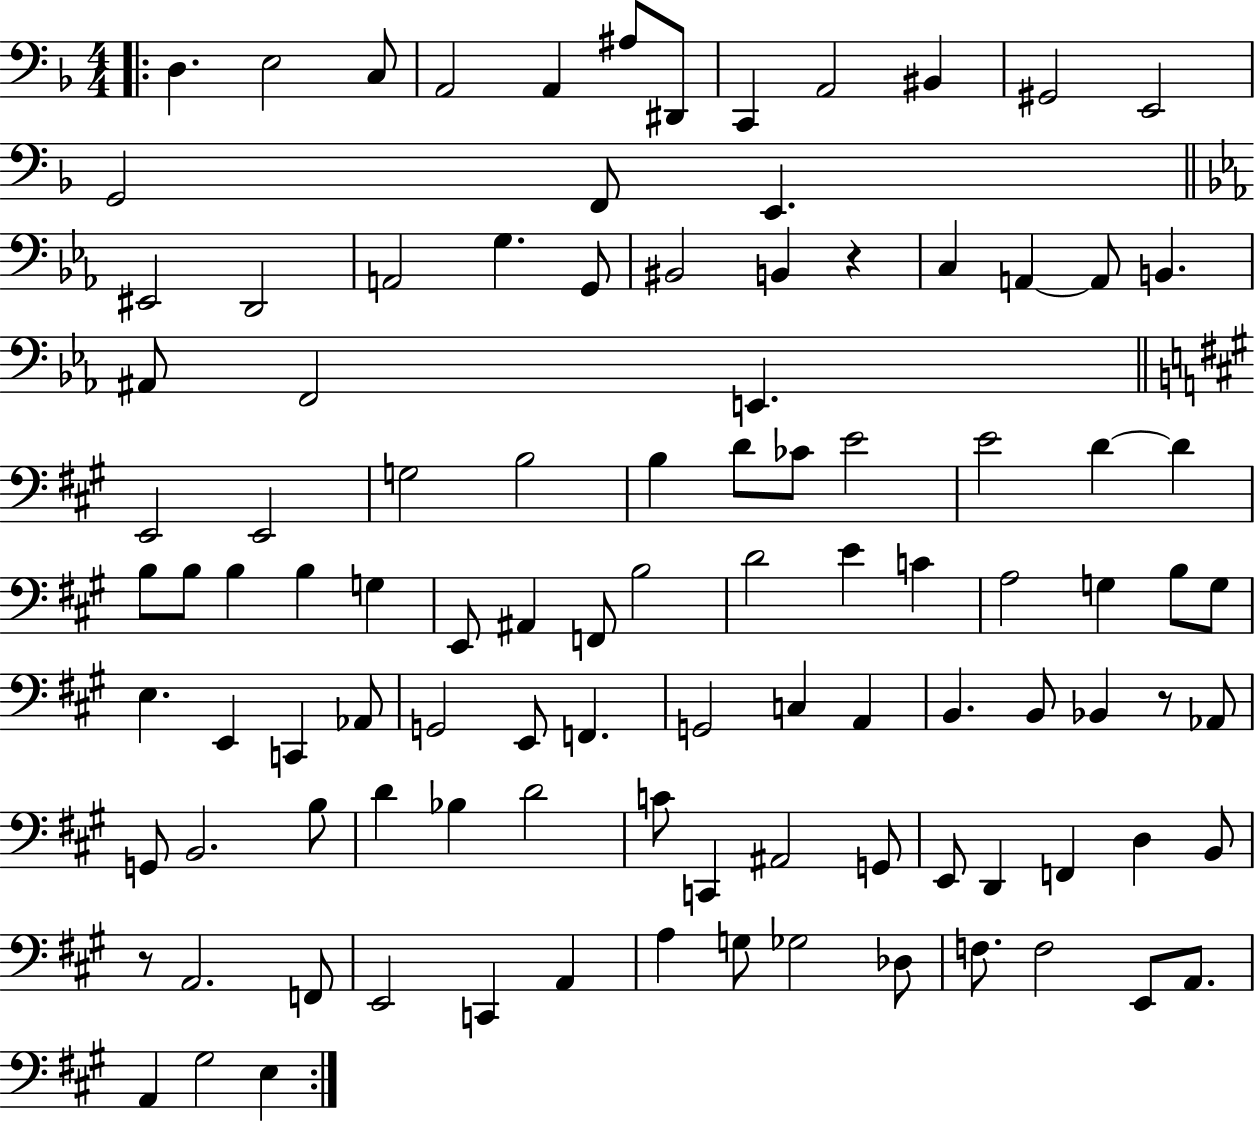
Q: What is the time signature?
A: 4/4